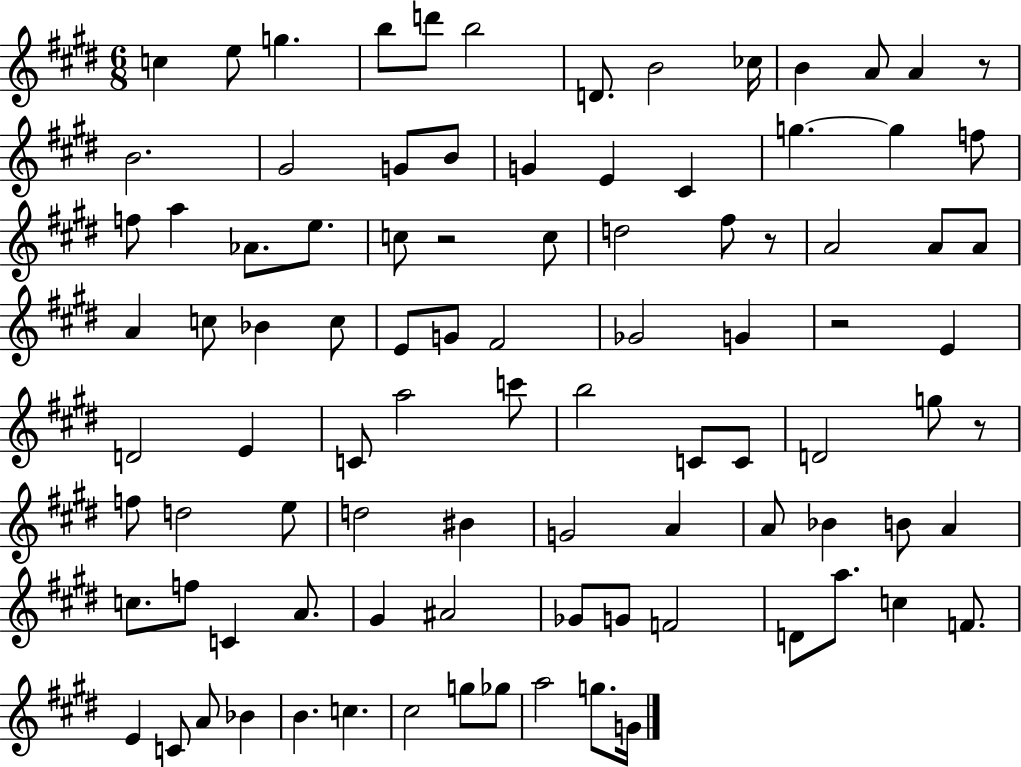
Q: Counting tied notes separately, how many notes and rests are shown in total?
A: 94